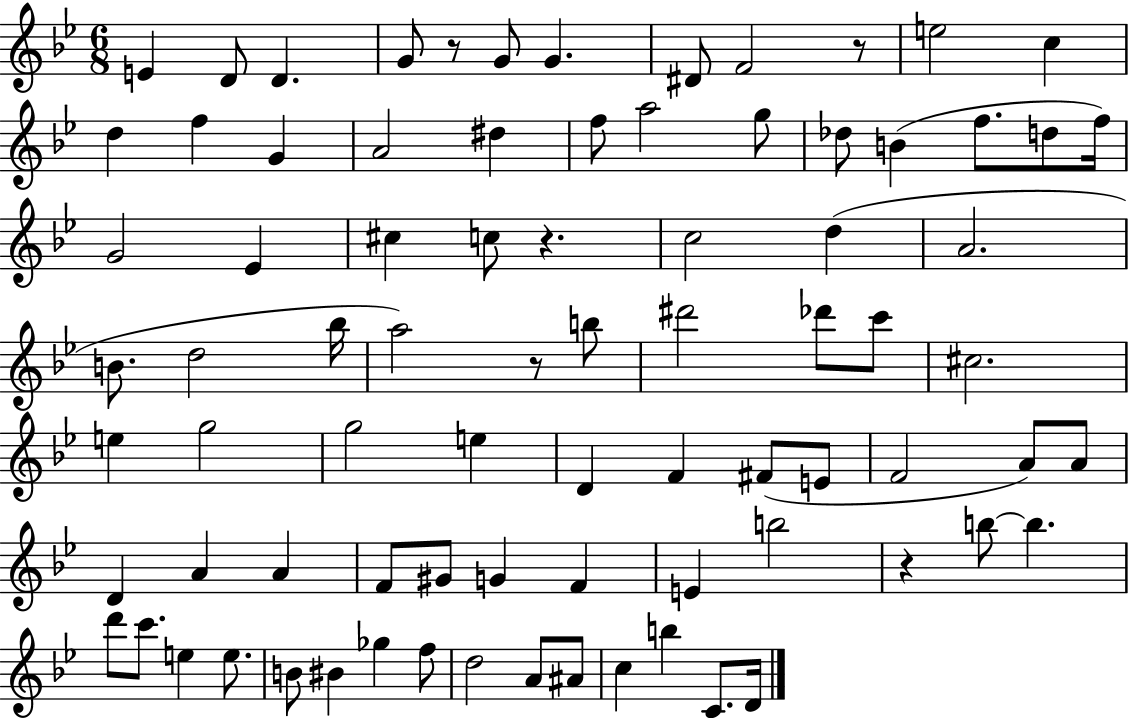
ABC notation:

X:1
T:
M:6/8
L:1/8
K:Bb
=E2 D D3 | G z G G3 | ^D F4 z | =e4 c2 |
d2 f2 G2 | A4 ^d2 | f a4 g | _d (=B2 f3/2 =d f/2) |
G4 E2 | ^c2 =c z3 | c4 (d2 | A6 |
=B3/2 d4 _b/2 | a4) z =b | ^d'4 _d' c' | ^c6 |
=e2 g4 | g4 =e2 | D2 F2 (^F =E | F4 A) A |
D2 A2 A2 | F ^G =G2 F2 | =E2 =b4 | z2 =b- =b3 |
d' c'3/2 =e2 =e3/2 | =B ^B2 _g2 f | d4 A ^A | c2 =b2 C3/2 D/2 |]